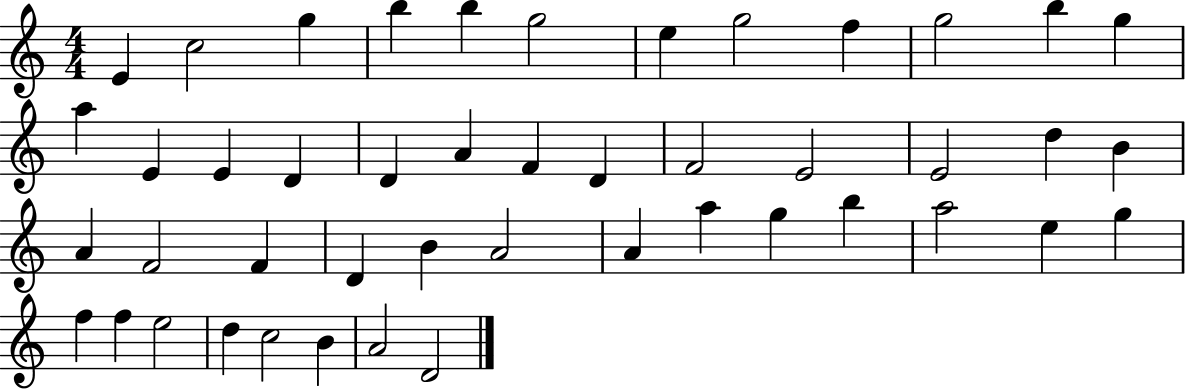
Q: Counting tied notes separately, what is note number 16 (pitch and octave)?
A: D4